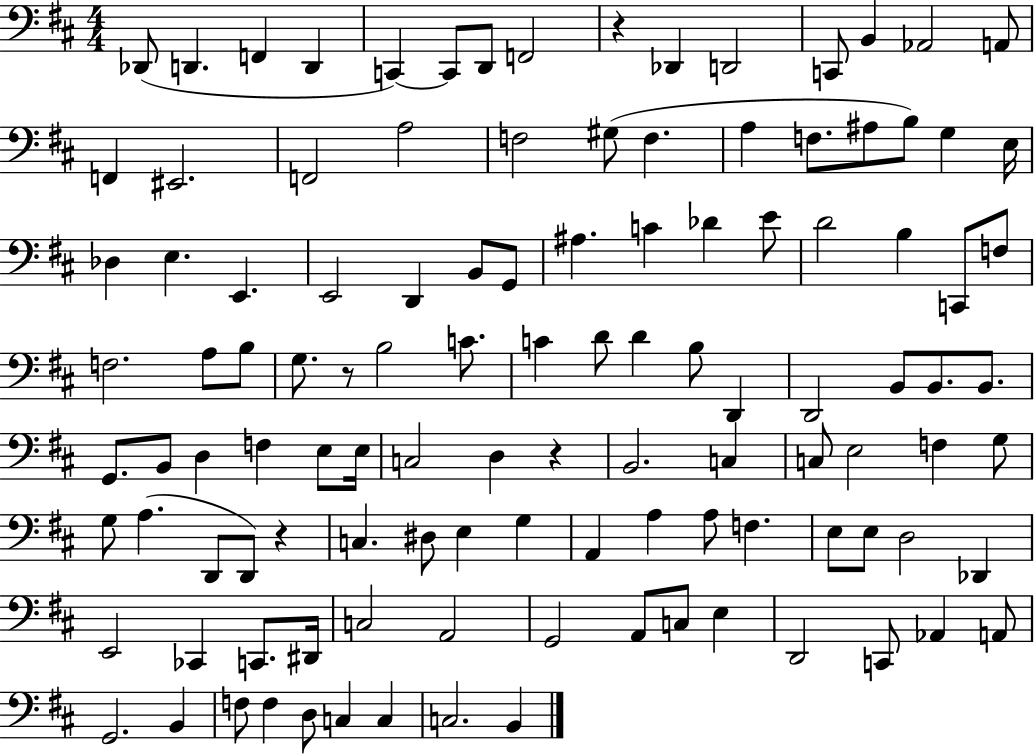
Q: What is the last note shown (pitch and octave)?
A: B2